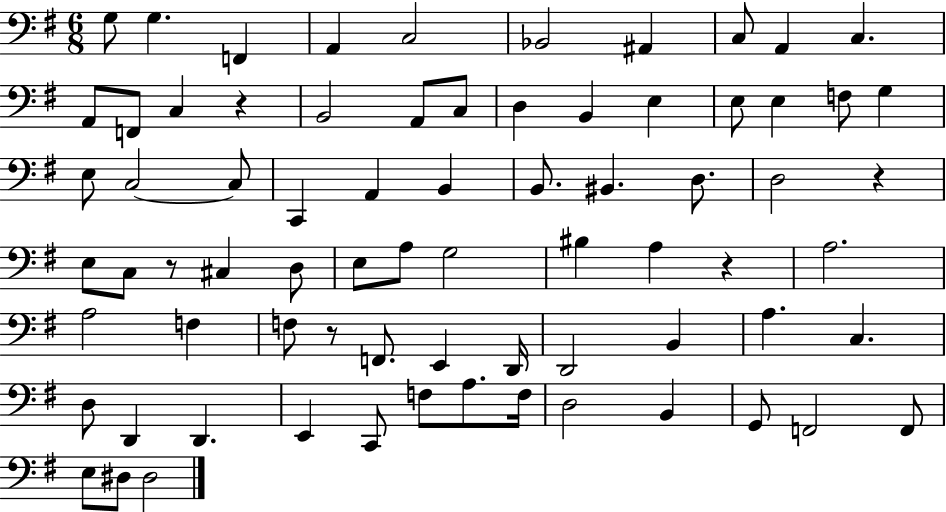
{
  \clef bass
  \numericTimeSignature
  \time 6/8
  \key g \major
  g8 g4. f,4 | a,4 c2 | bes,2 ais,4 | c8 a,4 c4. | \break a,8 f,8 c4 r4 | b,2 a,8 c8 | d4 b,4 e4 | e8 e4 f8 g4 | \break e8 c2~ c8 | c,4 a,4 b,4 | b,8. bis,4. d8. | d2 r4 | \break e8 c8 r8 cis4 d8 | e8 a8 g2 | bis4 a4 r4 | a2. | \break a2 f4 | f8 r8 f,8. e,4 d,16 | d,2 b,4 | a4. c4. | \break d8 d,4 d,4. | e,4 c,8 f8 a8. f16 | d2 b,4 | g,8 f,2 f,8 | \break e8 dis8 dis2 | \bar "|."
}